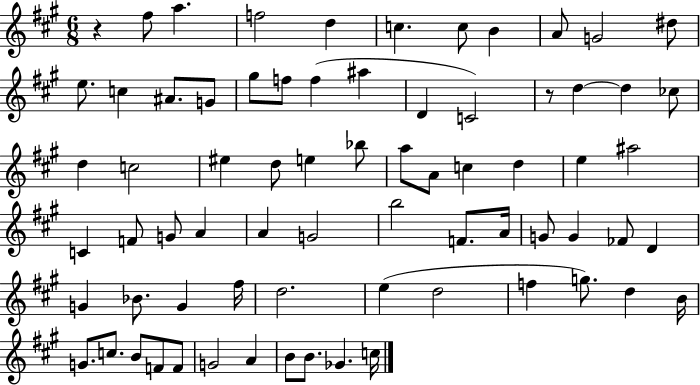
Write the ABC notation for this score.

X:1
T:
M:6/8
L:1/8
K:A
z2 f a3 | =f4 d2 | =c3 =c B2 | A =G4 ^d |
e3/2 =c2 ^A3/2 =G | g =f (=f2 ^a2 | D2 =C4) | z d2- d2 _c |
d2 =c4 | ^e2 d =e2 _b | a A =c2 d2 | e2 ^a4 |
=C2 =F =G A2 | A2 =G4 | b4 =F3/2 A/2 | =G =G2 _F D2 |
=G2 _B3/2 =G2 f/2 | d6 | (e2 d4 | =f2 =g3/2) d2 B/2 |
=G3/2 =c3/2 B =F =F | =G4 A2 | B B3/2 _G3 =c/2 |]